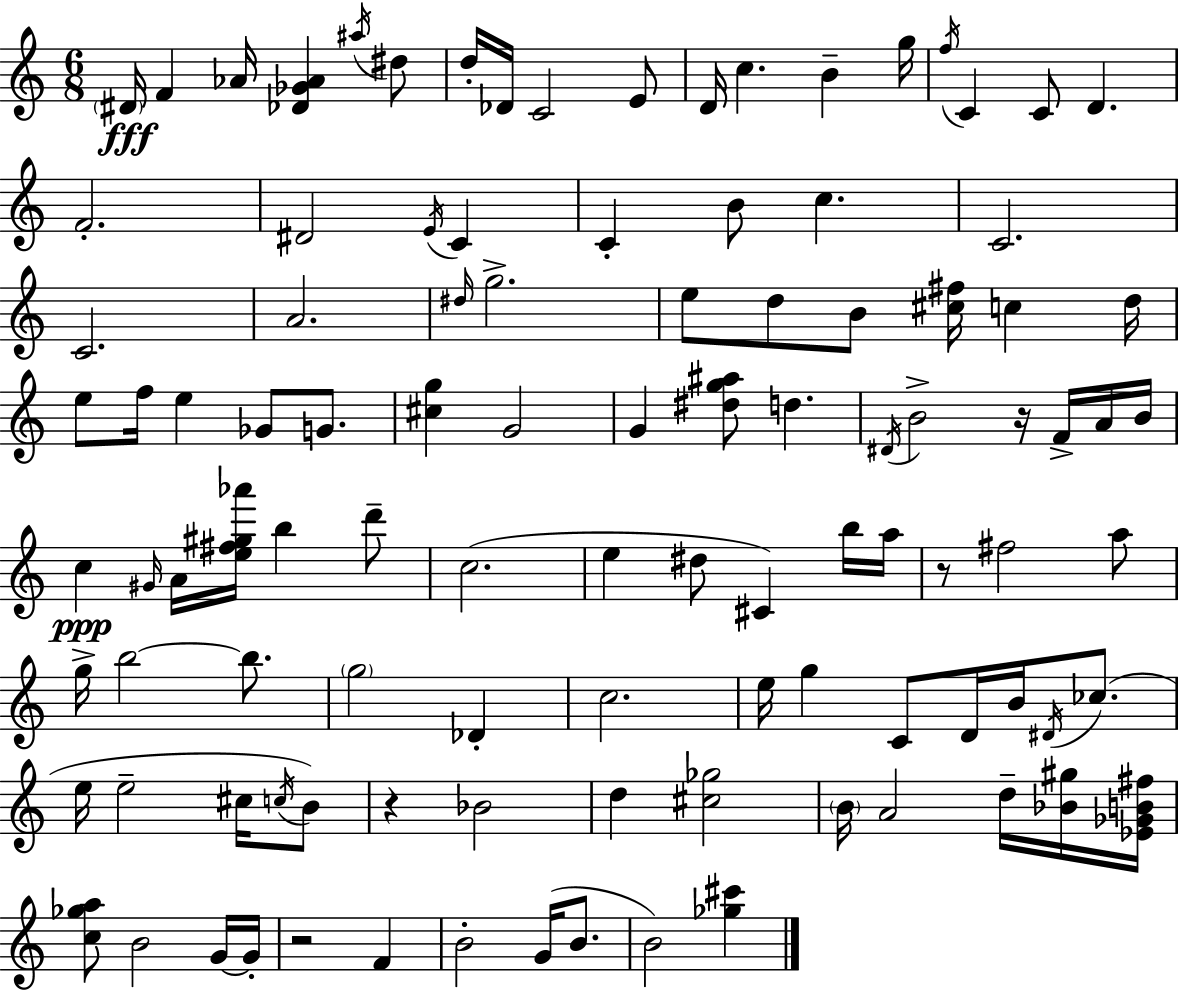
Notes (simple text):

D#4/s F4/q Ab4/s [Db4,Gb4,Ab4]/q {A#5/s} D#5/e D5/s Db4/s C4/h E4/e D4/s C5/q. B4/q G5/s {F5/s} C4/q C4/e D4/q. F4/h. D#4/h {E4/s} C4/q C4/q B4/e C5/q. C4/h. C4/h. A4/h. {D#5/s} G5/h. E5/e D5/e B4/e [C#5,F#5]/s C5/q D5/s E5/e F5/s E5/q Gb4/e G4/e. [C#5,G5]/q G4/h G4/q [D#5,G5,A#5]/e D5/q. {D#4/s} B4/h R/s F4/s A4/s B4/s C5/q {G#4/s} A4/s [E5,F#5,G#5,Ab6]/s B5/q D6/e C5/h. E5/q D#5/e C#4/q B5/s A5/s R/e F#5/h A5/e G5/s B5/h B5/e. G5/h Db4/q C5/h. E5/s G5/q C4/e D4/s B4/s {D#4/s} Cb5/e. E5/s E5/h C#5/s {C5/s} B4/e R/q Bb4/h D5/q [C#5,Gb5]/h B4/s A4/h D5/s [Bb4,G#5]/s [Eb4,Gb4,B4,F#5]/s [C5,Gb5,A5]/e B4/h G4/s G4/s R/h F4/q B4/h G4/s B4/e. B4/h [Gb5,C#6]/q